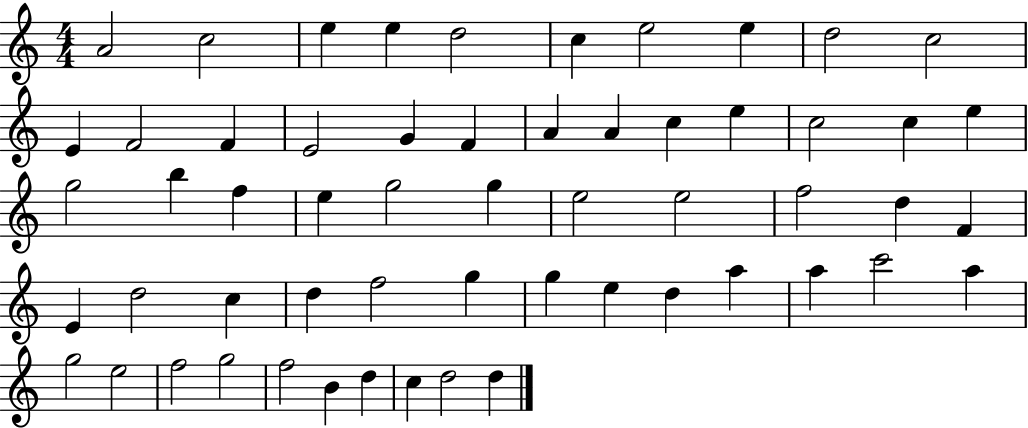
{
  \clef treble
  \numericTimeSignature
  \time 4/4
  \key c \major
  a'2 c''2 | e''4 e''4 d''2 | c''4 e''2 e''4 | d''2 c''2 | \break e'4 f'2 f'4 | e'2 g'4 f'4 | a'4 a'4 c''4 e''4 | c''2 c''4 e''4 | \break g''2 b''4 f''4 | e''4 g''2 g''4 | e''2 e''2 | f''2 d''4 f'4 | \break e'4 d''2 c''4 | d''4 f''2 g''4 | g''4 e''4 d''4 a''4 | a''4 c'''2 a''4 | \break g''2 e''2 | f''2 g''2 | f''2 b'4 d''4 | c''4 d''2 d''4 | \break \bar "|."
}